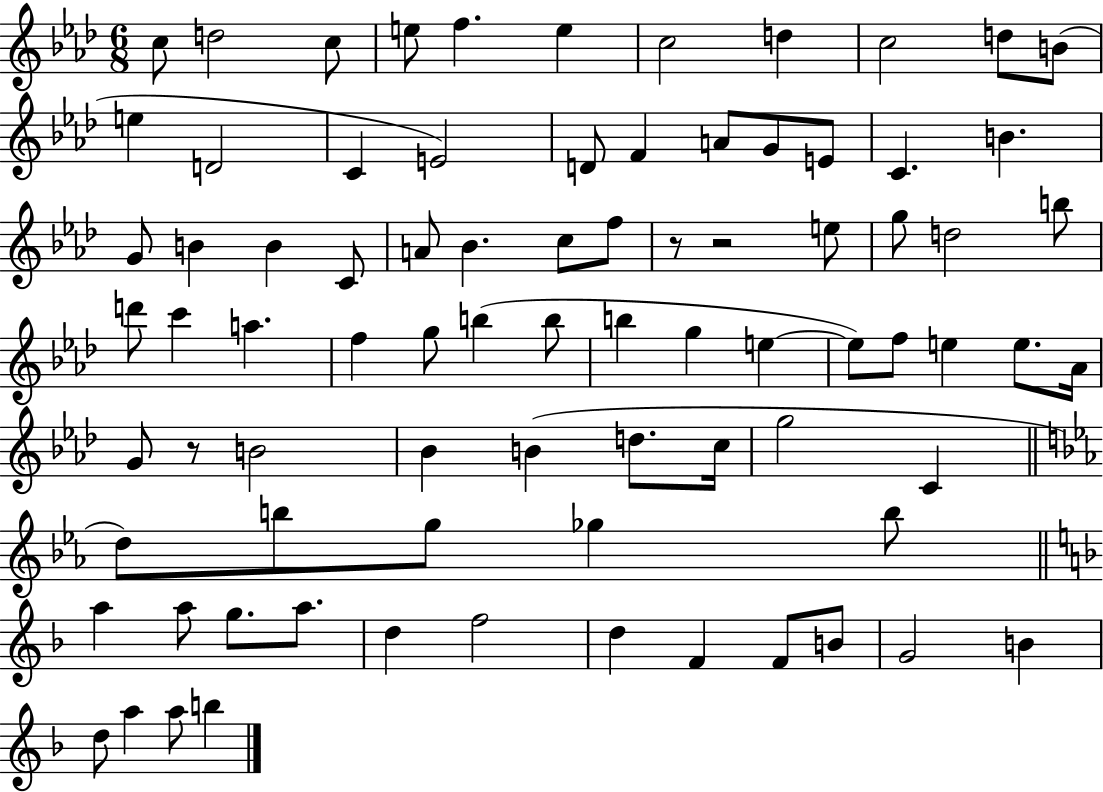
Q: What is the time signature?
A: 6/8